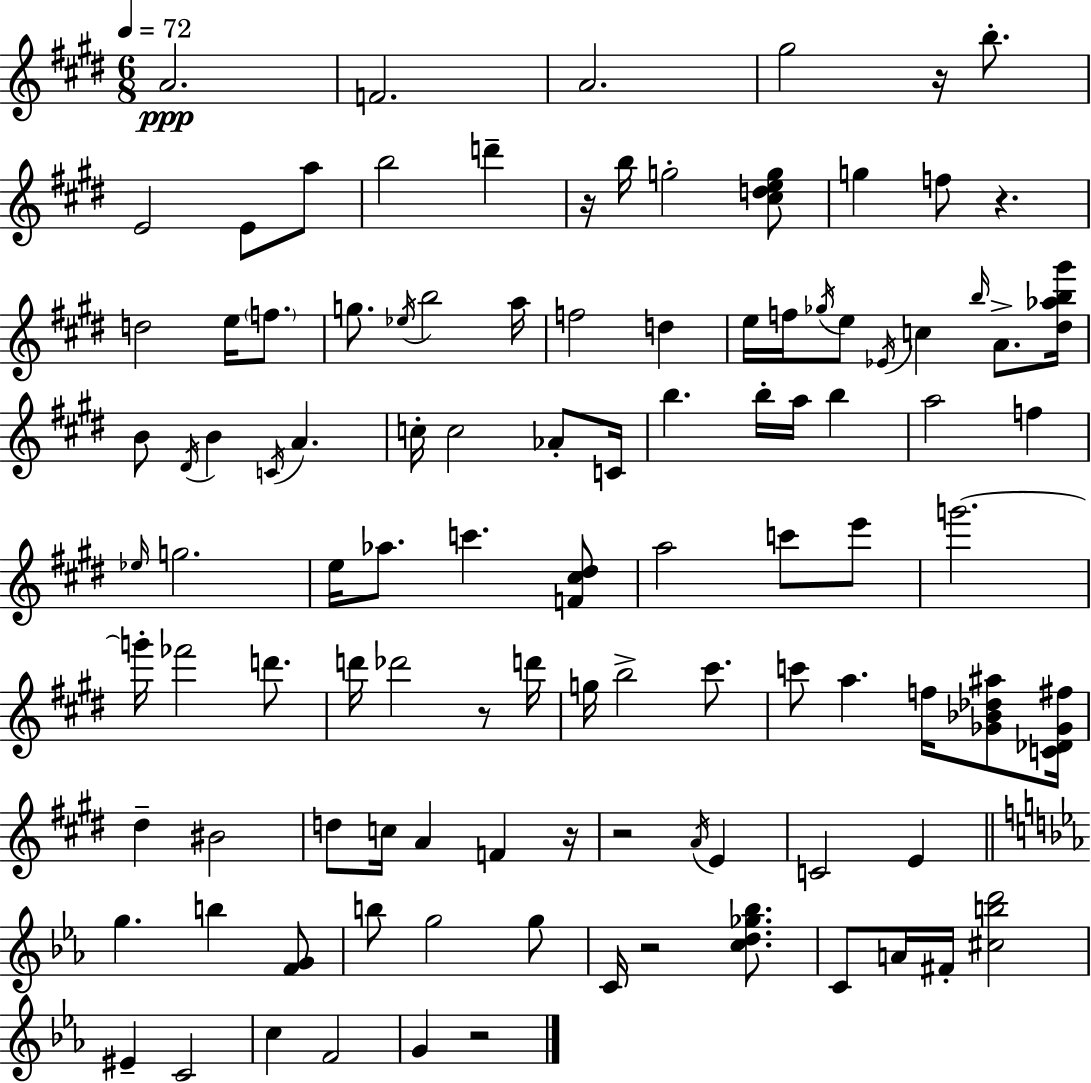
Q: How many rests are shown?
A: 8